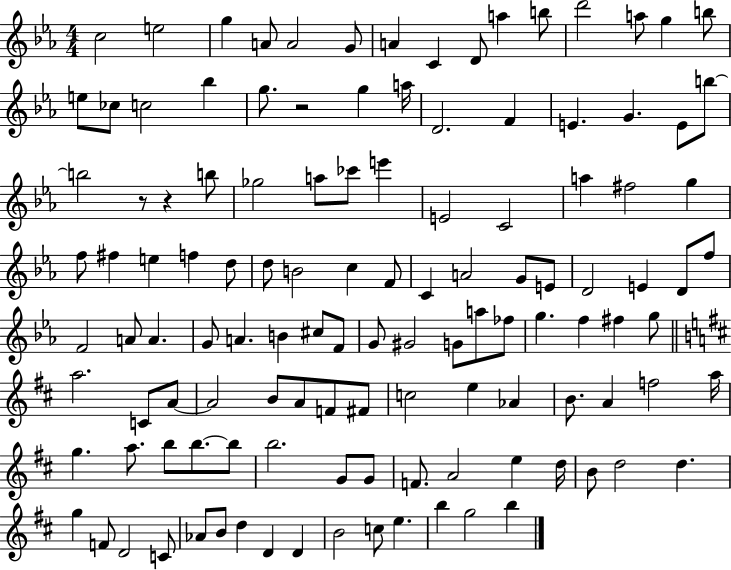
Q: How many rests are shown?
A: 3